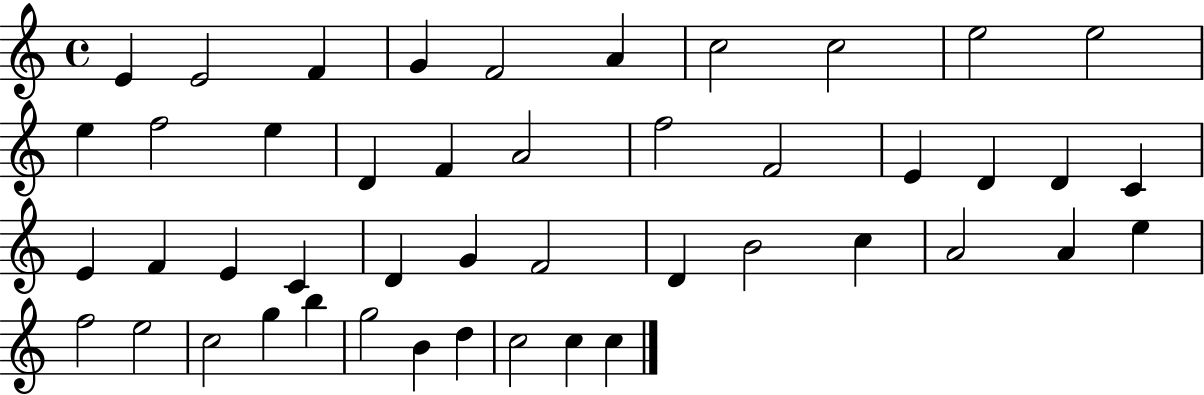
{
  \clef treble
  \time 4/4
  \defaultTimeSignature
  \key c \major
  e'4 e'2 f'4 | g'4 f'2 a'4 | c''2 c''2 | e''2 e''2 | \break e''4 f''2 e''4 | d'4 f'4 a'2 | f''2 f'2 | e'4 d'4 d'4 c'4 | \break e'4 f'4 e'4 c'4 | d'4 g'4 f'2 | d'4 b'2 c''4 | a'2 a'4 e''4 | \break f''2 e''2 | c''2 g''4 b''4 | g''2 b'4 d''4 | c''2 c''4 c''4 | \break \bar "|."
}